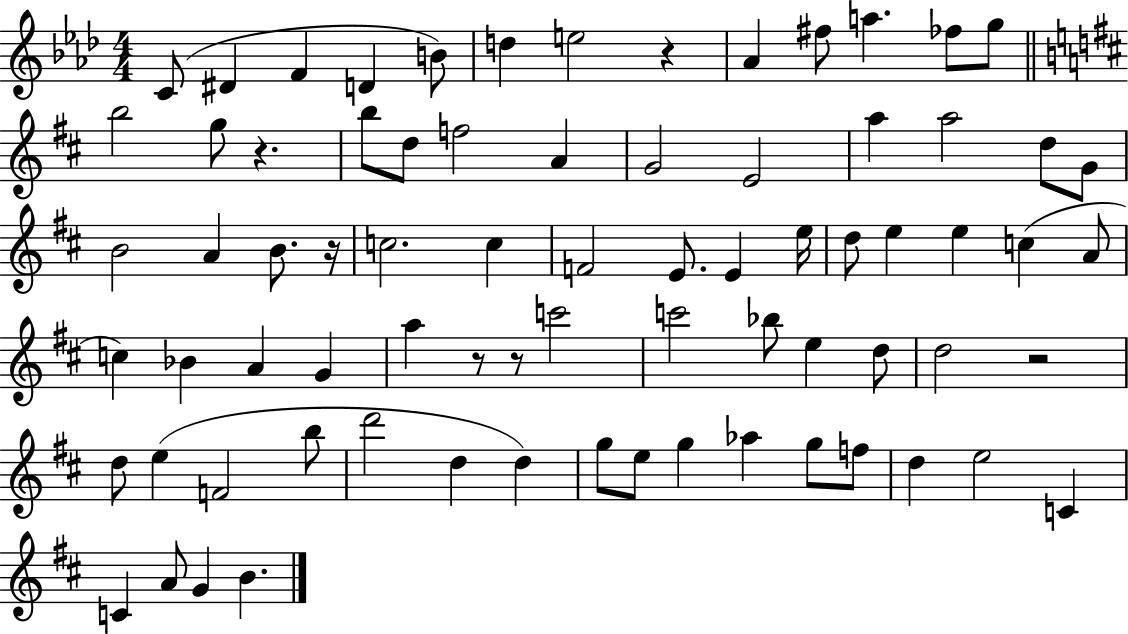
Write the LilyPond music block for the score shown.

{
  \clef treble
  \numericTimeSignature
  \time 4/4
  \key aes \major
  c'8( dis'4 f'4 d'4 b'8) | d''4 e''2 r4 | aes'4 fis''8 a''4. fes''8 g''8 | \bar "||" \break \key d \major b''2 g''8 r4. | b''8 d''8 f''2 a'4 | g'2 e'2 | a''4 a''2 d''8 g'8 | \break b'2 a'4 b'8. r16 | c''2. c''4 | f'2 e'8. e'4 e''16 | d''8 e''4 e''4 c''4( a'8 | \break c''4) bes'4 a'4 g'4 | a''4 r8 r8 c'''2 | c'''2 bes''8 e''4 d''8 | d''2 r2 | \break d''8 e''4( f'2 b''8 | d'''2 d''4 d''4) | g''8 e''8 g''4 aes''4 g''8 f''8 | d''4 e''2 c'4 | \break c'4 a'8 g'4 b'4. | \bar "|."
}